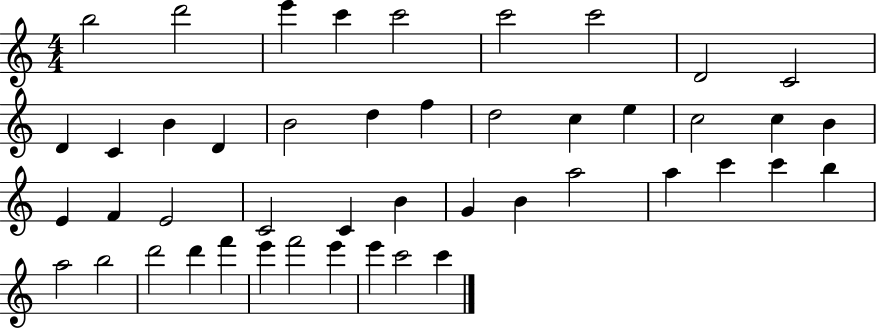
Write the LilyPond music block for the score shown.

{
  \clef treble
  \numericTimeSignature
  \time 4/4
  \key c \major
  b''2 d'''2 | e'''4 c'''4 c'''2 | c'''2 c'''2 | d'2 c'2 | \break d'4 c'4 b'4 d'4 | b'2 d''4 f''4 | d''2 c''4 e''4 | c''2 c''4 b'4 | \break e'4 f'4 e'2 | c'2 c'4 b'4 | g'4 b'4 a''2 | a''4 c'''4 c'''4 b''4 | \break a''2 b''2 | d'''2 d'''4 f'''4 | e'''4 f'''2 e'''4 | e'''4 c'''2 c'''4 | \break \bar "|."
}